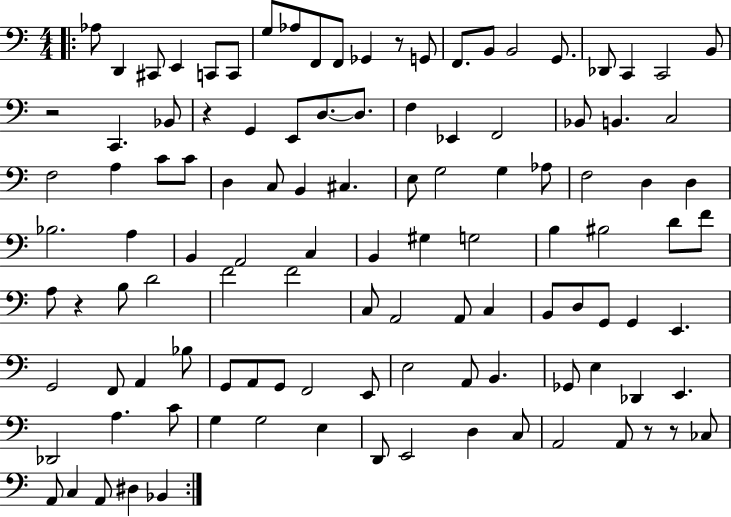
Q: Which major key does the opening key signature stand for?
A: C major